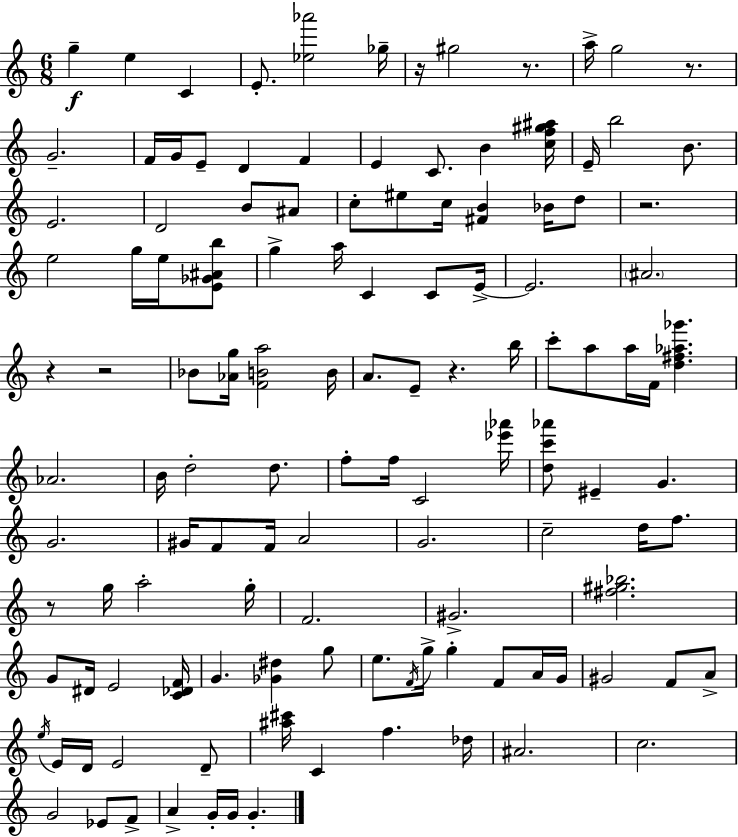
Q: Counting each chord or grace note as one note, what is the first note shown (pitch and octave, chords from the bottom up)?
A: G5